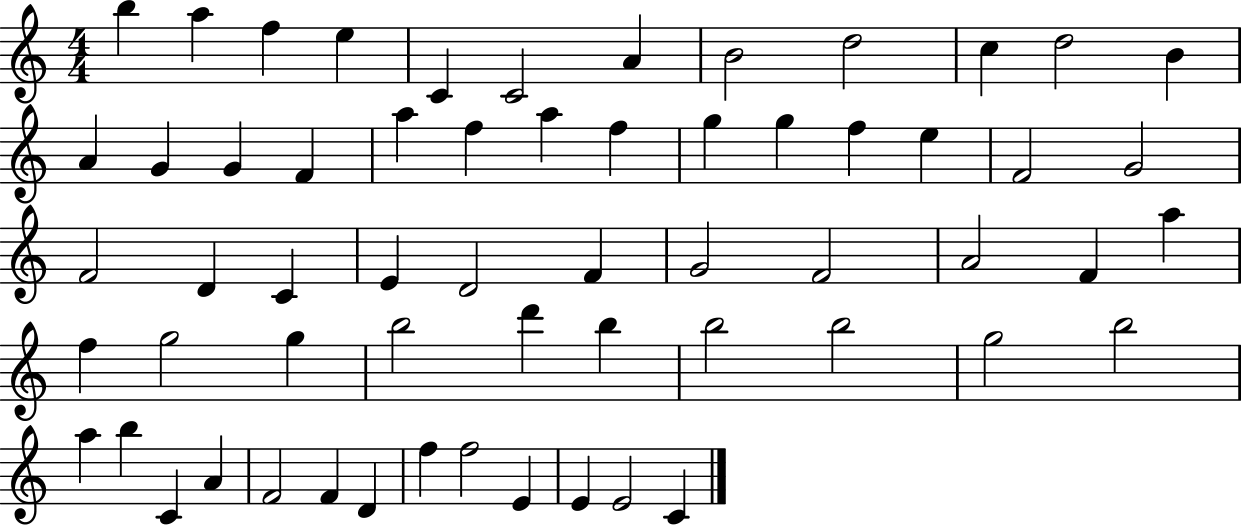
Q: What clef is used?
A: treble